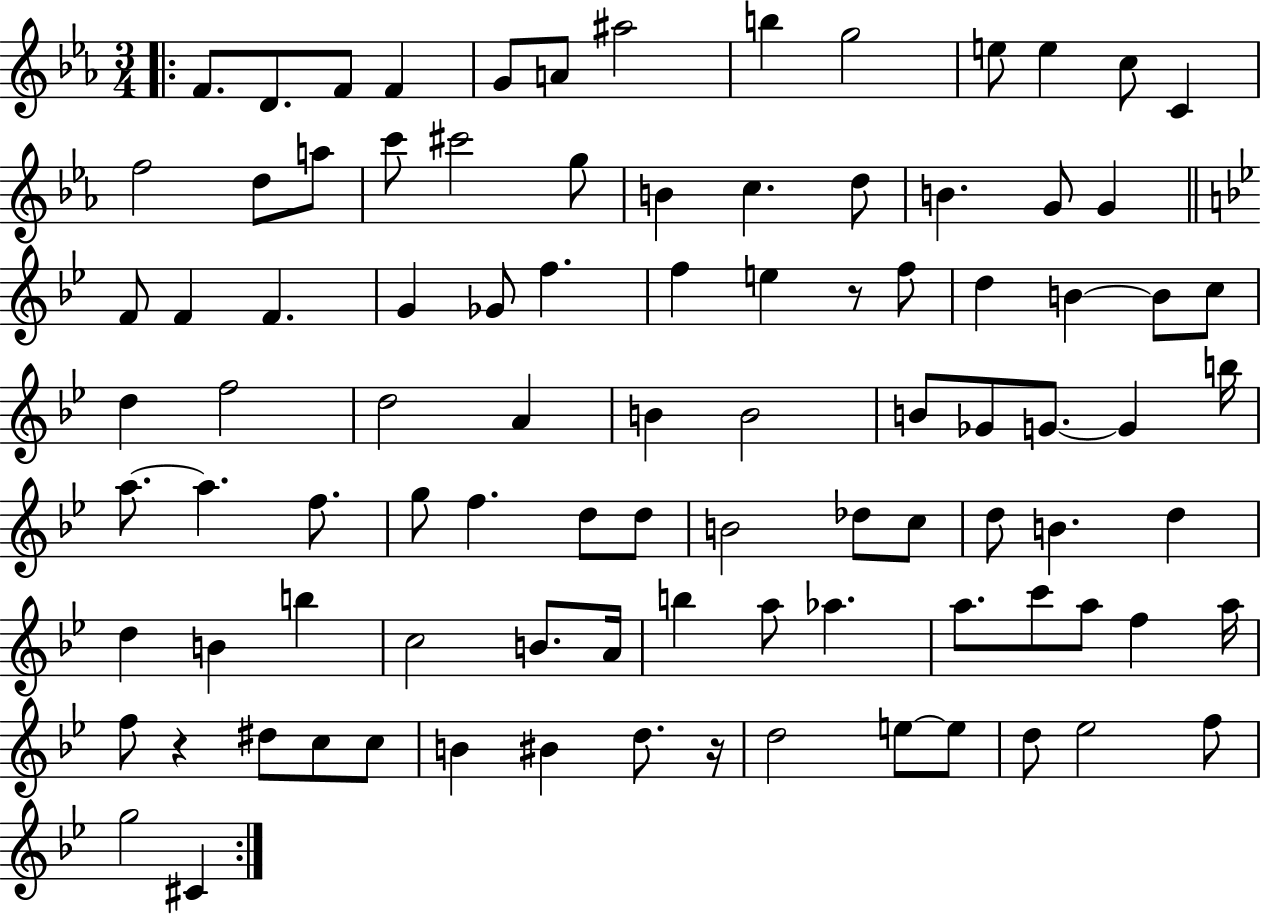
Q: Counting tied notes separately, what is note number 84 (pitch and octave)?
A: D5